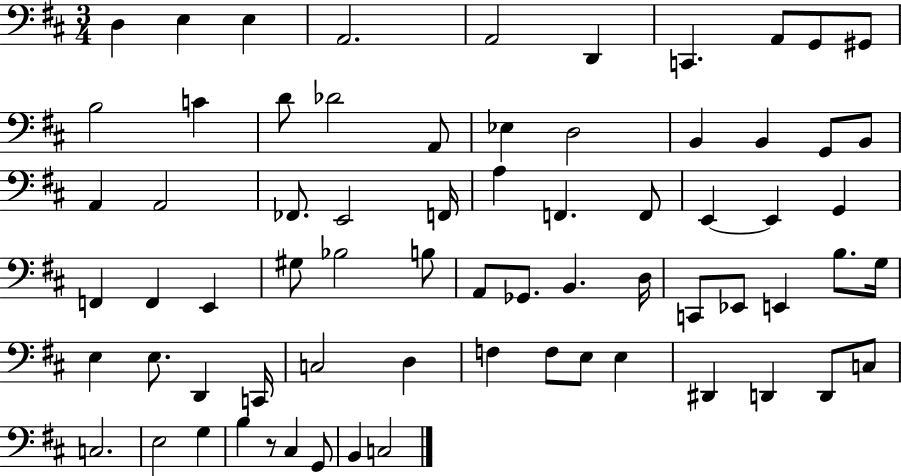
D3/q E3/q E3/q A2/h. A2/h D2/q C2/q. A2/e G2/e G#2/e B3/h C4/q D4/e Db4/h A2/e Eb3/q D3/h B2/q B2/q G2/e B2/e A2/q A2/h Fb2/e. E2/h F2/s A3/q F2/q. F2/e E2/q E2/q G2/q F2/q F2/q E2/q G#3/e Bb3/h B3/e A2/e Gb2/e. B2/q. D3/s C2/e Eb2/e E2/q B3/e. G3/s E3/q E3/e. D2/q C2/s C3/h D3/q F3/q F3/e E3/e E3/q D#2/q D2/q D2/e C3/e C3/h. E3/h G3/q B3/q R/e C#3/q G2/e B2/q C3/h